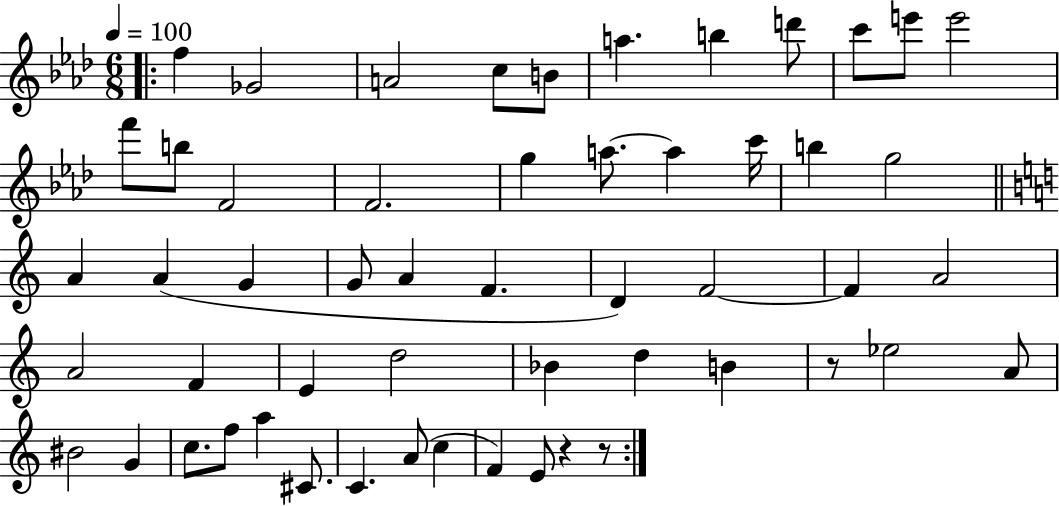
X:1
T:
M:6/8
L:1/8
Q:1/4=100
K:Ab
|: f2 _G4 | =A4 c =B | =a3 =b2 =d' | c' =e' =e'4 |
f' =b F4 | F6 | g2 =a3/2- =a2 c'/2 | =b2 g4 ||
K:C
A2 (A2 G2 | G A2 F3 | D2) F4- | F2 A4 |
A4 F2 | E2 d4 | _B2 d2 =B2 | z _e4 A |
^B4 G2 | c3/2 f a2 ^C3/2 | C3 (A c2 | F2) E z2 z :|